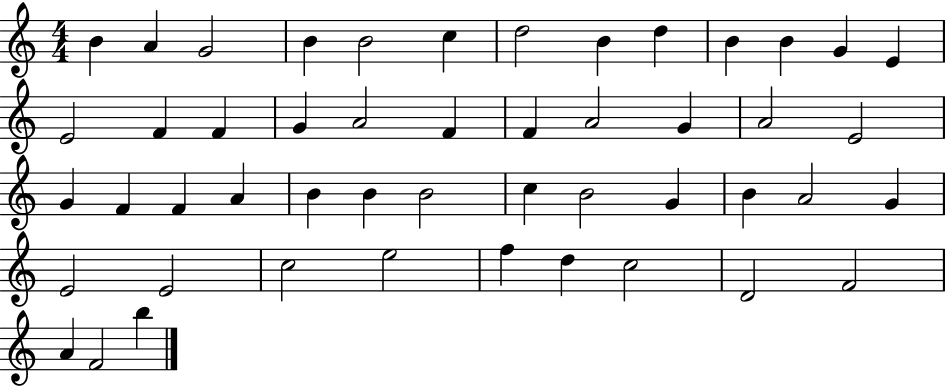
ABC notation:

X:1
T:
M:4/4
L:1/8
K:C
B2 A2 G4 | B2 B4 c2 | d4 B2 d2 | B2 B2 G2 E2 |
E4 F2 F2 | G2 A4 F2 | F2 A4 G2 | A4 E4 |
G2 F2 F2 A2 | B2 B2 B4 | c2 B4 G2 | B2 A4 G2 |
E4 E4 | c4 e4 | f2 d2 c4 | D4 F4 |
A2 F4 b2 |]